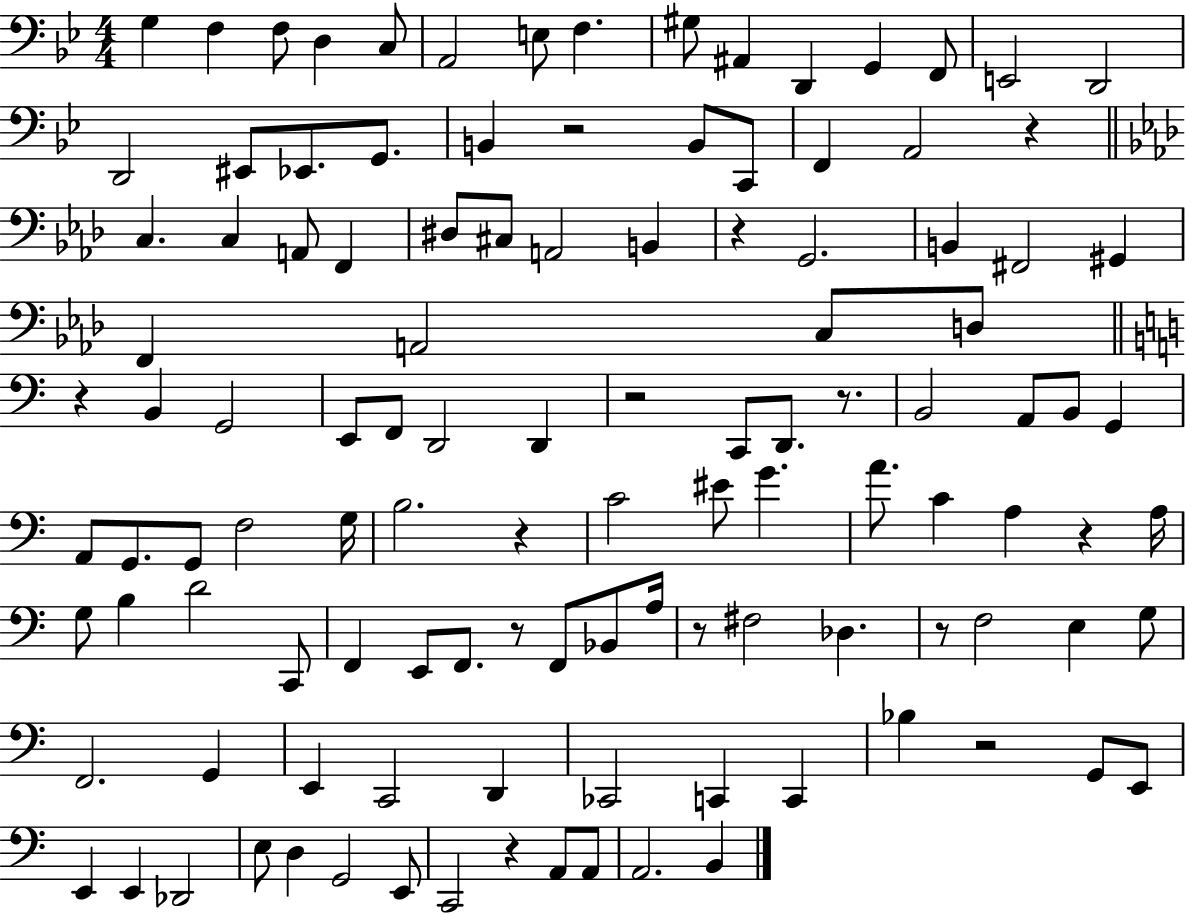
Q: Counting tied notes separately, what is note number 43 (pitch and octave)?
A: E2